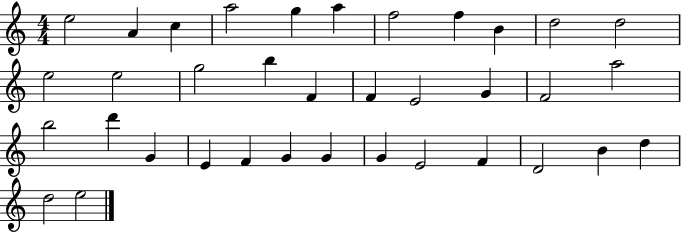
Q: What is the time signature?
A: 4/4